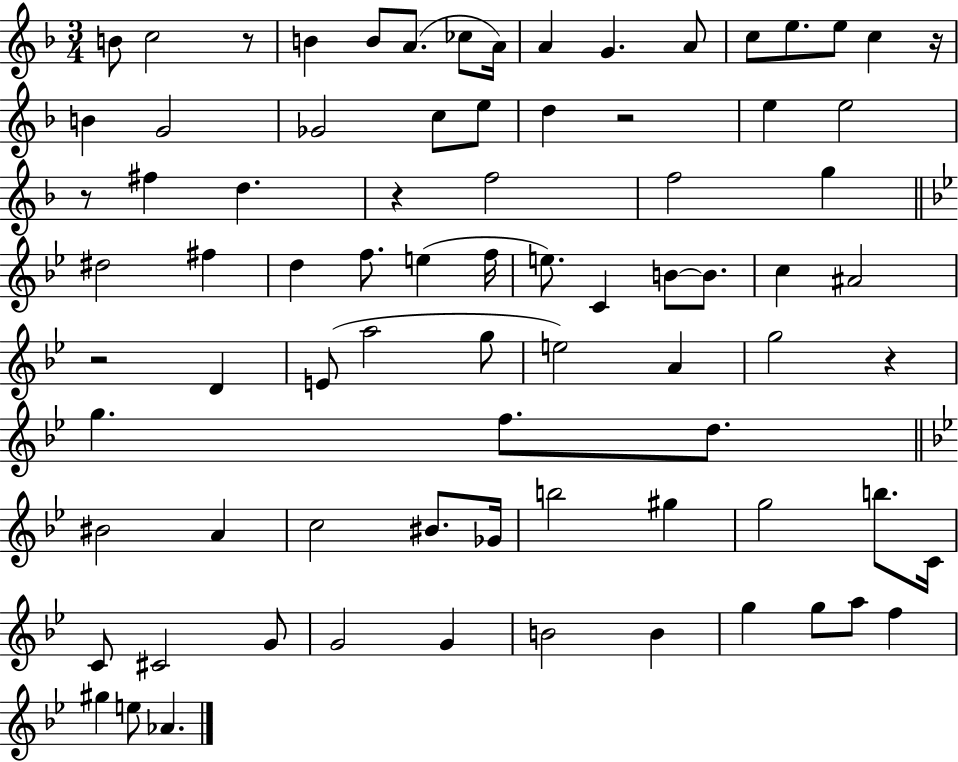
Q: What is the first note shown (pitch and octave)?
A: B4